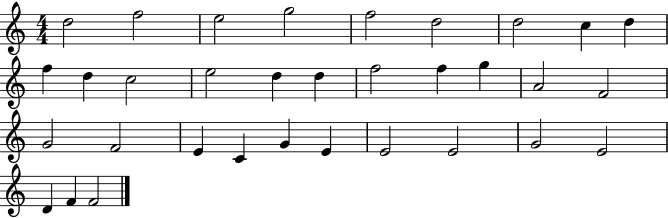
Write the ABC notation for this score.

X:1
T:
M:4/4
L:1/8
K:C
d4 f4 | e4 g4 | f4 d4 | d4 c2 d2 |
f2 d2 c4 | e4 d2 d2 | f4 f2 g2 | A4 F4 |
G4 F4 | E2 C2 G2 E2 | E4 E4 | G4 E4 |
D2 F2 F4 |]